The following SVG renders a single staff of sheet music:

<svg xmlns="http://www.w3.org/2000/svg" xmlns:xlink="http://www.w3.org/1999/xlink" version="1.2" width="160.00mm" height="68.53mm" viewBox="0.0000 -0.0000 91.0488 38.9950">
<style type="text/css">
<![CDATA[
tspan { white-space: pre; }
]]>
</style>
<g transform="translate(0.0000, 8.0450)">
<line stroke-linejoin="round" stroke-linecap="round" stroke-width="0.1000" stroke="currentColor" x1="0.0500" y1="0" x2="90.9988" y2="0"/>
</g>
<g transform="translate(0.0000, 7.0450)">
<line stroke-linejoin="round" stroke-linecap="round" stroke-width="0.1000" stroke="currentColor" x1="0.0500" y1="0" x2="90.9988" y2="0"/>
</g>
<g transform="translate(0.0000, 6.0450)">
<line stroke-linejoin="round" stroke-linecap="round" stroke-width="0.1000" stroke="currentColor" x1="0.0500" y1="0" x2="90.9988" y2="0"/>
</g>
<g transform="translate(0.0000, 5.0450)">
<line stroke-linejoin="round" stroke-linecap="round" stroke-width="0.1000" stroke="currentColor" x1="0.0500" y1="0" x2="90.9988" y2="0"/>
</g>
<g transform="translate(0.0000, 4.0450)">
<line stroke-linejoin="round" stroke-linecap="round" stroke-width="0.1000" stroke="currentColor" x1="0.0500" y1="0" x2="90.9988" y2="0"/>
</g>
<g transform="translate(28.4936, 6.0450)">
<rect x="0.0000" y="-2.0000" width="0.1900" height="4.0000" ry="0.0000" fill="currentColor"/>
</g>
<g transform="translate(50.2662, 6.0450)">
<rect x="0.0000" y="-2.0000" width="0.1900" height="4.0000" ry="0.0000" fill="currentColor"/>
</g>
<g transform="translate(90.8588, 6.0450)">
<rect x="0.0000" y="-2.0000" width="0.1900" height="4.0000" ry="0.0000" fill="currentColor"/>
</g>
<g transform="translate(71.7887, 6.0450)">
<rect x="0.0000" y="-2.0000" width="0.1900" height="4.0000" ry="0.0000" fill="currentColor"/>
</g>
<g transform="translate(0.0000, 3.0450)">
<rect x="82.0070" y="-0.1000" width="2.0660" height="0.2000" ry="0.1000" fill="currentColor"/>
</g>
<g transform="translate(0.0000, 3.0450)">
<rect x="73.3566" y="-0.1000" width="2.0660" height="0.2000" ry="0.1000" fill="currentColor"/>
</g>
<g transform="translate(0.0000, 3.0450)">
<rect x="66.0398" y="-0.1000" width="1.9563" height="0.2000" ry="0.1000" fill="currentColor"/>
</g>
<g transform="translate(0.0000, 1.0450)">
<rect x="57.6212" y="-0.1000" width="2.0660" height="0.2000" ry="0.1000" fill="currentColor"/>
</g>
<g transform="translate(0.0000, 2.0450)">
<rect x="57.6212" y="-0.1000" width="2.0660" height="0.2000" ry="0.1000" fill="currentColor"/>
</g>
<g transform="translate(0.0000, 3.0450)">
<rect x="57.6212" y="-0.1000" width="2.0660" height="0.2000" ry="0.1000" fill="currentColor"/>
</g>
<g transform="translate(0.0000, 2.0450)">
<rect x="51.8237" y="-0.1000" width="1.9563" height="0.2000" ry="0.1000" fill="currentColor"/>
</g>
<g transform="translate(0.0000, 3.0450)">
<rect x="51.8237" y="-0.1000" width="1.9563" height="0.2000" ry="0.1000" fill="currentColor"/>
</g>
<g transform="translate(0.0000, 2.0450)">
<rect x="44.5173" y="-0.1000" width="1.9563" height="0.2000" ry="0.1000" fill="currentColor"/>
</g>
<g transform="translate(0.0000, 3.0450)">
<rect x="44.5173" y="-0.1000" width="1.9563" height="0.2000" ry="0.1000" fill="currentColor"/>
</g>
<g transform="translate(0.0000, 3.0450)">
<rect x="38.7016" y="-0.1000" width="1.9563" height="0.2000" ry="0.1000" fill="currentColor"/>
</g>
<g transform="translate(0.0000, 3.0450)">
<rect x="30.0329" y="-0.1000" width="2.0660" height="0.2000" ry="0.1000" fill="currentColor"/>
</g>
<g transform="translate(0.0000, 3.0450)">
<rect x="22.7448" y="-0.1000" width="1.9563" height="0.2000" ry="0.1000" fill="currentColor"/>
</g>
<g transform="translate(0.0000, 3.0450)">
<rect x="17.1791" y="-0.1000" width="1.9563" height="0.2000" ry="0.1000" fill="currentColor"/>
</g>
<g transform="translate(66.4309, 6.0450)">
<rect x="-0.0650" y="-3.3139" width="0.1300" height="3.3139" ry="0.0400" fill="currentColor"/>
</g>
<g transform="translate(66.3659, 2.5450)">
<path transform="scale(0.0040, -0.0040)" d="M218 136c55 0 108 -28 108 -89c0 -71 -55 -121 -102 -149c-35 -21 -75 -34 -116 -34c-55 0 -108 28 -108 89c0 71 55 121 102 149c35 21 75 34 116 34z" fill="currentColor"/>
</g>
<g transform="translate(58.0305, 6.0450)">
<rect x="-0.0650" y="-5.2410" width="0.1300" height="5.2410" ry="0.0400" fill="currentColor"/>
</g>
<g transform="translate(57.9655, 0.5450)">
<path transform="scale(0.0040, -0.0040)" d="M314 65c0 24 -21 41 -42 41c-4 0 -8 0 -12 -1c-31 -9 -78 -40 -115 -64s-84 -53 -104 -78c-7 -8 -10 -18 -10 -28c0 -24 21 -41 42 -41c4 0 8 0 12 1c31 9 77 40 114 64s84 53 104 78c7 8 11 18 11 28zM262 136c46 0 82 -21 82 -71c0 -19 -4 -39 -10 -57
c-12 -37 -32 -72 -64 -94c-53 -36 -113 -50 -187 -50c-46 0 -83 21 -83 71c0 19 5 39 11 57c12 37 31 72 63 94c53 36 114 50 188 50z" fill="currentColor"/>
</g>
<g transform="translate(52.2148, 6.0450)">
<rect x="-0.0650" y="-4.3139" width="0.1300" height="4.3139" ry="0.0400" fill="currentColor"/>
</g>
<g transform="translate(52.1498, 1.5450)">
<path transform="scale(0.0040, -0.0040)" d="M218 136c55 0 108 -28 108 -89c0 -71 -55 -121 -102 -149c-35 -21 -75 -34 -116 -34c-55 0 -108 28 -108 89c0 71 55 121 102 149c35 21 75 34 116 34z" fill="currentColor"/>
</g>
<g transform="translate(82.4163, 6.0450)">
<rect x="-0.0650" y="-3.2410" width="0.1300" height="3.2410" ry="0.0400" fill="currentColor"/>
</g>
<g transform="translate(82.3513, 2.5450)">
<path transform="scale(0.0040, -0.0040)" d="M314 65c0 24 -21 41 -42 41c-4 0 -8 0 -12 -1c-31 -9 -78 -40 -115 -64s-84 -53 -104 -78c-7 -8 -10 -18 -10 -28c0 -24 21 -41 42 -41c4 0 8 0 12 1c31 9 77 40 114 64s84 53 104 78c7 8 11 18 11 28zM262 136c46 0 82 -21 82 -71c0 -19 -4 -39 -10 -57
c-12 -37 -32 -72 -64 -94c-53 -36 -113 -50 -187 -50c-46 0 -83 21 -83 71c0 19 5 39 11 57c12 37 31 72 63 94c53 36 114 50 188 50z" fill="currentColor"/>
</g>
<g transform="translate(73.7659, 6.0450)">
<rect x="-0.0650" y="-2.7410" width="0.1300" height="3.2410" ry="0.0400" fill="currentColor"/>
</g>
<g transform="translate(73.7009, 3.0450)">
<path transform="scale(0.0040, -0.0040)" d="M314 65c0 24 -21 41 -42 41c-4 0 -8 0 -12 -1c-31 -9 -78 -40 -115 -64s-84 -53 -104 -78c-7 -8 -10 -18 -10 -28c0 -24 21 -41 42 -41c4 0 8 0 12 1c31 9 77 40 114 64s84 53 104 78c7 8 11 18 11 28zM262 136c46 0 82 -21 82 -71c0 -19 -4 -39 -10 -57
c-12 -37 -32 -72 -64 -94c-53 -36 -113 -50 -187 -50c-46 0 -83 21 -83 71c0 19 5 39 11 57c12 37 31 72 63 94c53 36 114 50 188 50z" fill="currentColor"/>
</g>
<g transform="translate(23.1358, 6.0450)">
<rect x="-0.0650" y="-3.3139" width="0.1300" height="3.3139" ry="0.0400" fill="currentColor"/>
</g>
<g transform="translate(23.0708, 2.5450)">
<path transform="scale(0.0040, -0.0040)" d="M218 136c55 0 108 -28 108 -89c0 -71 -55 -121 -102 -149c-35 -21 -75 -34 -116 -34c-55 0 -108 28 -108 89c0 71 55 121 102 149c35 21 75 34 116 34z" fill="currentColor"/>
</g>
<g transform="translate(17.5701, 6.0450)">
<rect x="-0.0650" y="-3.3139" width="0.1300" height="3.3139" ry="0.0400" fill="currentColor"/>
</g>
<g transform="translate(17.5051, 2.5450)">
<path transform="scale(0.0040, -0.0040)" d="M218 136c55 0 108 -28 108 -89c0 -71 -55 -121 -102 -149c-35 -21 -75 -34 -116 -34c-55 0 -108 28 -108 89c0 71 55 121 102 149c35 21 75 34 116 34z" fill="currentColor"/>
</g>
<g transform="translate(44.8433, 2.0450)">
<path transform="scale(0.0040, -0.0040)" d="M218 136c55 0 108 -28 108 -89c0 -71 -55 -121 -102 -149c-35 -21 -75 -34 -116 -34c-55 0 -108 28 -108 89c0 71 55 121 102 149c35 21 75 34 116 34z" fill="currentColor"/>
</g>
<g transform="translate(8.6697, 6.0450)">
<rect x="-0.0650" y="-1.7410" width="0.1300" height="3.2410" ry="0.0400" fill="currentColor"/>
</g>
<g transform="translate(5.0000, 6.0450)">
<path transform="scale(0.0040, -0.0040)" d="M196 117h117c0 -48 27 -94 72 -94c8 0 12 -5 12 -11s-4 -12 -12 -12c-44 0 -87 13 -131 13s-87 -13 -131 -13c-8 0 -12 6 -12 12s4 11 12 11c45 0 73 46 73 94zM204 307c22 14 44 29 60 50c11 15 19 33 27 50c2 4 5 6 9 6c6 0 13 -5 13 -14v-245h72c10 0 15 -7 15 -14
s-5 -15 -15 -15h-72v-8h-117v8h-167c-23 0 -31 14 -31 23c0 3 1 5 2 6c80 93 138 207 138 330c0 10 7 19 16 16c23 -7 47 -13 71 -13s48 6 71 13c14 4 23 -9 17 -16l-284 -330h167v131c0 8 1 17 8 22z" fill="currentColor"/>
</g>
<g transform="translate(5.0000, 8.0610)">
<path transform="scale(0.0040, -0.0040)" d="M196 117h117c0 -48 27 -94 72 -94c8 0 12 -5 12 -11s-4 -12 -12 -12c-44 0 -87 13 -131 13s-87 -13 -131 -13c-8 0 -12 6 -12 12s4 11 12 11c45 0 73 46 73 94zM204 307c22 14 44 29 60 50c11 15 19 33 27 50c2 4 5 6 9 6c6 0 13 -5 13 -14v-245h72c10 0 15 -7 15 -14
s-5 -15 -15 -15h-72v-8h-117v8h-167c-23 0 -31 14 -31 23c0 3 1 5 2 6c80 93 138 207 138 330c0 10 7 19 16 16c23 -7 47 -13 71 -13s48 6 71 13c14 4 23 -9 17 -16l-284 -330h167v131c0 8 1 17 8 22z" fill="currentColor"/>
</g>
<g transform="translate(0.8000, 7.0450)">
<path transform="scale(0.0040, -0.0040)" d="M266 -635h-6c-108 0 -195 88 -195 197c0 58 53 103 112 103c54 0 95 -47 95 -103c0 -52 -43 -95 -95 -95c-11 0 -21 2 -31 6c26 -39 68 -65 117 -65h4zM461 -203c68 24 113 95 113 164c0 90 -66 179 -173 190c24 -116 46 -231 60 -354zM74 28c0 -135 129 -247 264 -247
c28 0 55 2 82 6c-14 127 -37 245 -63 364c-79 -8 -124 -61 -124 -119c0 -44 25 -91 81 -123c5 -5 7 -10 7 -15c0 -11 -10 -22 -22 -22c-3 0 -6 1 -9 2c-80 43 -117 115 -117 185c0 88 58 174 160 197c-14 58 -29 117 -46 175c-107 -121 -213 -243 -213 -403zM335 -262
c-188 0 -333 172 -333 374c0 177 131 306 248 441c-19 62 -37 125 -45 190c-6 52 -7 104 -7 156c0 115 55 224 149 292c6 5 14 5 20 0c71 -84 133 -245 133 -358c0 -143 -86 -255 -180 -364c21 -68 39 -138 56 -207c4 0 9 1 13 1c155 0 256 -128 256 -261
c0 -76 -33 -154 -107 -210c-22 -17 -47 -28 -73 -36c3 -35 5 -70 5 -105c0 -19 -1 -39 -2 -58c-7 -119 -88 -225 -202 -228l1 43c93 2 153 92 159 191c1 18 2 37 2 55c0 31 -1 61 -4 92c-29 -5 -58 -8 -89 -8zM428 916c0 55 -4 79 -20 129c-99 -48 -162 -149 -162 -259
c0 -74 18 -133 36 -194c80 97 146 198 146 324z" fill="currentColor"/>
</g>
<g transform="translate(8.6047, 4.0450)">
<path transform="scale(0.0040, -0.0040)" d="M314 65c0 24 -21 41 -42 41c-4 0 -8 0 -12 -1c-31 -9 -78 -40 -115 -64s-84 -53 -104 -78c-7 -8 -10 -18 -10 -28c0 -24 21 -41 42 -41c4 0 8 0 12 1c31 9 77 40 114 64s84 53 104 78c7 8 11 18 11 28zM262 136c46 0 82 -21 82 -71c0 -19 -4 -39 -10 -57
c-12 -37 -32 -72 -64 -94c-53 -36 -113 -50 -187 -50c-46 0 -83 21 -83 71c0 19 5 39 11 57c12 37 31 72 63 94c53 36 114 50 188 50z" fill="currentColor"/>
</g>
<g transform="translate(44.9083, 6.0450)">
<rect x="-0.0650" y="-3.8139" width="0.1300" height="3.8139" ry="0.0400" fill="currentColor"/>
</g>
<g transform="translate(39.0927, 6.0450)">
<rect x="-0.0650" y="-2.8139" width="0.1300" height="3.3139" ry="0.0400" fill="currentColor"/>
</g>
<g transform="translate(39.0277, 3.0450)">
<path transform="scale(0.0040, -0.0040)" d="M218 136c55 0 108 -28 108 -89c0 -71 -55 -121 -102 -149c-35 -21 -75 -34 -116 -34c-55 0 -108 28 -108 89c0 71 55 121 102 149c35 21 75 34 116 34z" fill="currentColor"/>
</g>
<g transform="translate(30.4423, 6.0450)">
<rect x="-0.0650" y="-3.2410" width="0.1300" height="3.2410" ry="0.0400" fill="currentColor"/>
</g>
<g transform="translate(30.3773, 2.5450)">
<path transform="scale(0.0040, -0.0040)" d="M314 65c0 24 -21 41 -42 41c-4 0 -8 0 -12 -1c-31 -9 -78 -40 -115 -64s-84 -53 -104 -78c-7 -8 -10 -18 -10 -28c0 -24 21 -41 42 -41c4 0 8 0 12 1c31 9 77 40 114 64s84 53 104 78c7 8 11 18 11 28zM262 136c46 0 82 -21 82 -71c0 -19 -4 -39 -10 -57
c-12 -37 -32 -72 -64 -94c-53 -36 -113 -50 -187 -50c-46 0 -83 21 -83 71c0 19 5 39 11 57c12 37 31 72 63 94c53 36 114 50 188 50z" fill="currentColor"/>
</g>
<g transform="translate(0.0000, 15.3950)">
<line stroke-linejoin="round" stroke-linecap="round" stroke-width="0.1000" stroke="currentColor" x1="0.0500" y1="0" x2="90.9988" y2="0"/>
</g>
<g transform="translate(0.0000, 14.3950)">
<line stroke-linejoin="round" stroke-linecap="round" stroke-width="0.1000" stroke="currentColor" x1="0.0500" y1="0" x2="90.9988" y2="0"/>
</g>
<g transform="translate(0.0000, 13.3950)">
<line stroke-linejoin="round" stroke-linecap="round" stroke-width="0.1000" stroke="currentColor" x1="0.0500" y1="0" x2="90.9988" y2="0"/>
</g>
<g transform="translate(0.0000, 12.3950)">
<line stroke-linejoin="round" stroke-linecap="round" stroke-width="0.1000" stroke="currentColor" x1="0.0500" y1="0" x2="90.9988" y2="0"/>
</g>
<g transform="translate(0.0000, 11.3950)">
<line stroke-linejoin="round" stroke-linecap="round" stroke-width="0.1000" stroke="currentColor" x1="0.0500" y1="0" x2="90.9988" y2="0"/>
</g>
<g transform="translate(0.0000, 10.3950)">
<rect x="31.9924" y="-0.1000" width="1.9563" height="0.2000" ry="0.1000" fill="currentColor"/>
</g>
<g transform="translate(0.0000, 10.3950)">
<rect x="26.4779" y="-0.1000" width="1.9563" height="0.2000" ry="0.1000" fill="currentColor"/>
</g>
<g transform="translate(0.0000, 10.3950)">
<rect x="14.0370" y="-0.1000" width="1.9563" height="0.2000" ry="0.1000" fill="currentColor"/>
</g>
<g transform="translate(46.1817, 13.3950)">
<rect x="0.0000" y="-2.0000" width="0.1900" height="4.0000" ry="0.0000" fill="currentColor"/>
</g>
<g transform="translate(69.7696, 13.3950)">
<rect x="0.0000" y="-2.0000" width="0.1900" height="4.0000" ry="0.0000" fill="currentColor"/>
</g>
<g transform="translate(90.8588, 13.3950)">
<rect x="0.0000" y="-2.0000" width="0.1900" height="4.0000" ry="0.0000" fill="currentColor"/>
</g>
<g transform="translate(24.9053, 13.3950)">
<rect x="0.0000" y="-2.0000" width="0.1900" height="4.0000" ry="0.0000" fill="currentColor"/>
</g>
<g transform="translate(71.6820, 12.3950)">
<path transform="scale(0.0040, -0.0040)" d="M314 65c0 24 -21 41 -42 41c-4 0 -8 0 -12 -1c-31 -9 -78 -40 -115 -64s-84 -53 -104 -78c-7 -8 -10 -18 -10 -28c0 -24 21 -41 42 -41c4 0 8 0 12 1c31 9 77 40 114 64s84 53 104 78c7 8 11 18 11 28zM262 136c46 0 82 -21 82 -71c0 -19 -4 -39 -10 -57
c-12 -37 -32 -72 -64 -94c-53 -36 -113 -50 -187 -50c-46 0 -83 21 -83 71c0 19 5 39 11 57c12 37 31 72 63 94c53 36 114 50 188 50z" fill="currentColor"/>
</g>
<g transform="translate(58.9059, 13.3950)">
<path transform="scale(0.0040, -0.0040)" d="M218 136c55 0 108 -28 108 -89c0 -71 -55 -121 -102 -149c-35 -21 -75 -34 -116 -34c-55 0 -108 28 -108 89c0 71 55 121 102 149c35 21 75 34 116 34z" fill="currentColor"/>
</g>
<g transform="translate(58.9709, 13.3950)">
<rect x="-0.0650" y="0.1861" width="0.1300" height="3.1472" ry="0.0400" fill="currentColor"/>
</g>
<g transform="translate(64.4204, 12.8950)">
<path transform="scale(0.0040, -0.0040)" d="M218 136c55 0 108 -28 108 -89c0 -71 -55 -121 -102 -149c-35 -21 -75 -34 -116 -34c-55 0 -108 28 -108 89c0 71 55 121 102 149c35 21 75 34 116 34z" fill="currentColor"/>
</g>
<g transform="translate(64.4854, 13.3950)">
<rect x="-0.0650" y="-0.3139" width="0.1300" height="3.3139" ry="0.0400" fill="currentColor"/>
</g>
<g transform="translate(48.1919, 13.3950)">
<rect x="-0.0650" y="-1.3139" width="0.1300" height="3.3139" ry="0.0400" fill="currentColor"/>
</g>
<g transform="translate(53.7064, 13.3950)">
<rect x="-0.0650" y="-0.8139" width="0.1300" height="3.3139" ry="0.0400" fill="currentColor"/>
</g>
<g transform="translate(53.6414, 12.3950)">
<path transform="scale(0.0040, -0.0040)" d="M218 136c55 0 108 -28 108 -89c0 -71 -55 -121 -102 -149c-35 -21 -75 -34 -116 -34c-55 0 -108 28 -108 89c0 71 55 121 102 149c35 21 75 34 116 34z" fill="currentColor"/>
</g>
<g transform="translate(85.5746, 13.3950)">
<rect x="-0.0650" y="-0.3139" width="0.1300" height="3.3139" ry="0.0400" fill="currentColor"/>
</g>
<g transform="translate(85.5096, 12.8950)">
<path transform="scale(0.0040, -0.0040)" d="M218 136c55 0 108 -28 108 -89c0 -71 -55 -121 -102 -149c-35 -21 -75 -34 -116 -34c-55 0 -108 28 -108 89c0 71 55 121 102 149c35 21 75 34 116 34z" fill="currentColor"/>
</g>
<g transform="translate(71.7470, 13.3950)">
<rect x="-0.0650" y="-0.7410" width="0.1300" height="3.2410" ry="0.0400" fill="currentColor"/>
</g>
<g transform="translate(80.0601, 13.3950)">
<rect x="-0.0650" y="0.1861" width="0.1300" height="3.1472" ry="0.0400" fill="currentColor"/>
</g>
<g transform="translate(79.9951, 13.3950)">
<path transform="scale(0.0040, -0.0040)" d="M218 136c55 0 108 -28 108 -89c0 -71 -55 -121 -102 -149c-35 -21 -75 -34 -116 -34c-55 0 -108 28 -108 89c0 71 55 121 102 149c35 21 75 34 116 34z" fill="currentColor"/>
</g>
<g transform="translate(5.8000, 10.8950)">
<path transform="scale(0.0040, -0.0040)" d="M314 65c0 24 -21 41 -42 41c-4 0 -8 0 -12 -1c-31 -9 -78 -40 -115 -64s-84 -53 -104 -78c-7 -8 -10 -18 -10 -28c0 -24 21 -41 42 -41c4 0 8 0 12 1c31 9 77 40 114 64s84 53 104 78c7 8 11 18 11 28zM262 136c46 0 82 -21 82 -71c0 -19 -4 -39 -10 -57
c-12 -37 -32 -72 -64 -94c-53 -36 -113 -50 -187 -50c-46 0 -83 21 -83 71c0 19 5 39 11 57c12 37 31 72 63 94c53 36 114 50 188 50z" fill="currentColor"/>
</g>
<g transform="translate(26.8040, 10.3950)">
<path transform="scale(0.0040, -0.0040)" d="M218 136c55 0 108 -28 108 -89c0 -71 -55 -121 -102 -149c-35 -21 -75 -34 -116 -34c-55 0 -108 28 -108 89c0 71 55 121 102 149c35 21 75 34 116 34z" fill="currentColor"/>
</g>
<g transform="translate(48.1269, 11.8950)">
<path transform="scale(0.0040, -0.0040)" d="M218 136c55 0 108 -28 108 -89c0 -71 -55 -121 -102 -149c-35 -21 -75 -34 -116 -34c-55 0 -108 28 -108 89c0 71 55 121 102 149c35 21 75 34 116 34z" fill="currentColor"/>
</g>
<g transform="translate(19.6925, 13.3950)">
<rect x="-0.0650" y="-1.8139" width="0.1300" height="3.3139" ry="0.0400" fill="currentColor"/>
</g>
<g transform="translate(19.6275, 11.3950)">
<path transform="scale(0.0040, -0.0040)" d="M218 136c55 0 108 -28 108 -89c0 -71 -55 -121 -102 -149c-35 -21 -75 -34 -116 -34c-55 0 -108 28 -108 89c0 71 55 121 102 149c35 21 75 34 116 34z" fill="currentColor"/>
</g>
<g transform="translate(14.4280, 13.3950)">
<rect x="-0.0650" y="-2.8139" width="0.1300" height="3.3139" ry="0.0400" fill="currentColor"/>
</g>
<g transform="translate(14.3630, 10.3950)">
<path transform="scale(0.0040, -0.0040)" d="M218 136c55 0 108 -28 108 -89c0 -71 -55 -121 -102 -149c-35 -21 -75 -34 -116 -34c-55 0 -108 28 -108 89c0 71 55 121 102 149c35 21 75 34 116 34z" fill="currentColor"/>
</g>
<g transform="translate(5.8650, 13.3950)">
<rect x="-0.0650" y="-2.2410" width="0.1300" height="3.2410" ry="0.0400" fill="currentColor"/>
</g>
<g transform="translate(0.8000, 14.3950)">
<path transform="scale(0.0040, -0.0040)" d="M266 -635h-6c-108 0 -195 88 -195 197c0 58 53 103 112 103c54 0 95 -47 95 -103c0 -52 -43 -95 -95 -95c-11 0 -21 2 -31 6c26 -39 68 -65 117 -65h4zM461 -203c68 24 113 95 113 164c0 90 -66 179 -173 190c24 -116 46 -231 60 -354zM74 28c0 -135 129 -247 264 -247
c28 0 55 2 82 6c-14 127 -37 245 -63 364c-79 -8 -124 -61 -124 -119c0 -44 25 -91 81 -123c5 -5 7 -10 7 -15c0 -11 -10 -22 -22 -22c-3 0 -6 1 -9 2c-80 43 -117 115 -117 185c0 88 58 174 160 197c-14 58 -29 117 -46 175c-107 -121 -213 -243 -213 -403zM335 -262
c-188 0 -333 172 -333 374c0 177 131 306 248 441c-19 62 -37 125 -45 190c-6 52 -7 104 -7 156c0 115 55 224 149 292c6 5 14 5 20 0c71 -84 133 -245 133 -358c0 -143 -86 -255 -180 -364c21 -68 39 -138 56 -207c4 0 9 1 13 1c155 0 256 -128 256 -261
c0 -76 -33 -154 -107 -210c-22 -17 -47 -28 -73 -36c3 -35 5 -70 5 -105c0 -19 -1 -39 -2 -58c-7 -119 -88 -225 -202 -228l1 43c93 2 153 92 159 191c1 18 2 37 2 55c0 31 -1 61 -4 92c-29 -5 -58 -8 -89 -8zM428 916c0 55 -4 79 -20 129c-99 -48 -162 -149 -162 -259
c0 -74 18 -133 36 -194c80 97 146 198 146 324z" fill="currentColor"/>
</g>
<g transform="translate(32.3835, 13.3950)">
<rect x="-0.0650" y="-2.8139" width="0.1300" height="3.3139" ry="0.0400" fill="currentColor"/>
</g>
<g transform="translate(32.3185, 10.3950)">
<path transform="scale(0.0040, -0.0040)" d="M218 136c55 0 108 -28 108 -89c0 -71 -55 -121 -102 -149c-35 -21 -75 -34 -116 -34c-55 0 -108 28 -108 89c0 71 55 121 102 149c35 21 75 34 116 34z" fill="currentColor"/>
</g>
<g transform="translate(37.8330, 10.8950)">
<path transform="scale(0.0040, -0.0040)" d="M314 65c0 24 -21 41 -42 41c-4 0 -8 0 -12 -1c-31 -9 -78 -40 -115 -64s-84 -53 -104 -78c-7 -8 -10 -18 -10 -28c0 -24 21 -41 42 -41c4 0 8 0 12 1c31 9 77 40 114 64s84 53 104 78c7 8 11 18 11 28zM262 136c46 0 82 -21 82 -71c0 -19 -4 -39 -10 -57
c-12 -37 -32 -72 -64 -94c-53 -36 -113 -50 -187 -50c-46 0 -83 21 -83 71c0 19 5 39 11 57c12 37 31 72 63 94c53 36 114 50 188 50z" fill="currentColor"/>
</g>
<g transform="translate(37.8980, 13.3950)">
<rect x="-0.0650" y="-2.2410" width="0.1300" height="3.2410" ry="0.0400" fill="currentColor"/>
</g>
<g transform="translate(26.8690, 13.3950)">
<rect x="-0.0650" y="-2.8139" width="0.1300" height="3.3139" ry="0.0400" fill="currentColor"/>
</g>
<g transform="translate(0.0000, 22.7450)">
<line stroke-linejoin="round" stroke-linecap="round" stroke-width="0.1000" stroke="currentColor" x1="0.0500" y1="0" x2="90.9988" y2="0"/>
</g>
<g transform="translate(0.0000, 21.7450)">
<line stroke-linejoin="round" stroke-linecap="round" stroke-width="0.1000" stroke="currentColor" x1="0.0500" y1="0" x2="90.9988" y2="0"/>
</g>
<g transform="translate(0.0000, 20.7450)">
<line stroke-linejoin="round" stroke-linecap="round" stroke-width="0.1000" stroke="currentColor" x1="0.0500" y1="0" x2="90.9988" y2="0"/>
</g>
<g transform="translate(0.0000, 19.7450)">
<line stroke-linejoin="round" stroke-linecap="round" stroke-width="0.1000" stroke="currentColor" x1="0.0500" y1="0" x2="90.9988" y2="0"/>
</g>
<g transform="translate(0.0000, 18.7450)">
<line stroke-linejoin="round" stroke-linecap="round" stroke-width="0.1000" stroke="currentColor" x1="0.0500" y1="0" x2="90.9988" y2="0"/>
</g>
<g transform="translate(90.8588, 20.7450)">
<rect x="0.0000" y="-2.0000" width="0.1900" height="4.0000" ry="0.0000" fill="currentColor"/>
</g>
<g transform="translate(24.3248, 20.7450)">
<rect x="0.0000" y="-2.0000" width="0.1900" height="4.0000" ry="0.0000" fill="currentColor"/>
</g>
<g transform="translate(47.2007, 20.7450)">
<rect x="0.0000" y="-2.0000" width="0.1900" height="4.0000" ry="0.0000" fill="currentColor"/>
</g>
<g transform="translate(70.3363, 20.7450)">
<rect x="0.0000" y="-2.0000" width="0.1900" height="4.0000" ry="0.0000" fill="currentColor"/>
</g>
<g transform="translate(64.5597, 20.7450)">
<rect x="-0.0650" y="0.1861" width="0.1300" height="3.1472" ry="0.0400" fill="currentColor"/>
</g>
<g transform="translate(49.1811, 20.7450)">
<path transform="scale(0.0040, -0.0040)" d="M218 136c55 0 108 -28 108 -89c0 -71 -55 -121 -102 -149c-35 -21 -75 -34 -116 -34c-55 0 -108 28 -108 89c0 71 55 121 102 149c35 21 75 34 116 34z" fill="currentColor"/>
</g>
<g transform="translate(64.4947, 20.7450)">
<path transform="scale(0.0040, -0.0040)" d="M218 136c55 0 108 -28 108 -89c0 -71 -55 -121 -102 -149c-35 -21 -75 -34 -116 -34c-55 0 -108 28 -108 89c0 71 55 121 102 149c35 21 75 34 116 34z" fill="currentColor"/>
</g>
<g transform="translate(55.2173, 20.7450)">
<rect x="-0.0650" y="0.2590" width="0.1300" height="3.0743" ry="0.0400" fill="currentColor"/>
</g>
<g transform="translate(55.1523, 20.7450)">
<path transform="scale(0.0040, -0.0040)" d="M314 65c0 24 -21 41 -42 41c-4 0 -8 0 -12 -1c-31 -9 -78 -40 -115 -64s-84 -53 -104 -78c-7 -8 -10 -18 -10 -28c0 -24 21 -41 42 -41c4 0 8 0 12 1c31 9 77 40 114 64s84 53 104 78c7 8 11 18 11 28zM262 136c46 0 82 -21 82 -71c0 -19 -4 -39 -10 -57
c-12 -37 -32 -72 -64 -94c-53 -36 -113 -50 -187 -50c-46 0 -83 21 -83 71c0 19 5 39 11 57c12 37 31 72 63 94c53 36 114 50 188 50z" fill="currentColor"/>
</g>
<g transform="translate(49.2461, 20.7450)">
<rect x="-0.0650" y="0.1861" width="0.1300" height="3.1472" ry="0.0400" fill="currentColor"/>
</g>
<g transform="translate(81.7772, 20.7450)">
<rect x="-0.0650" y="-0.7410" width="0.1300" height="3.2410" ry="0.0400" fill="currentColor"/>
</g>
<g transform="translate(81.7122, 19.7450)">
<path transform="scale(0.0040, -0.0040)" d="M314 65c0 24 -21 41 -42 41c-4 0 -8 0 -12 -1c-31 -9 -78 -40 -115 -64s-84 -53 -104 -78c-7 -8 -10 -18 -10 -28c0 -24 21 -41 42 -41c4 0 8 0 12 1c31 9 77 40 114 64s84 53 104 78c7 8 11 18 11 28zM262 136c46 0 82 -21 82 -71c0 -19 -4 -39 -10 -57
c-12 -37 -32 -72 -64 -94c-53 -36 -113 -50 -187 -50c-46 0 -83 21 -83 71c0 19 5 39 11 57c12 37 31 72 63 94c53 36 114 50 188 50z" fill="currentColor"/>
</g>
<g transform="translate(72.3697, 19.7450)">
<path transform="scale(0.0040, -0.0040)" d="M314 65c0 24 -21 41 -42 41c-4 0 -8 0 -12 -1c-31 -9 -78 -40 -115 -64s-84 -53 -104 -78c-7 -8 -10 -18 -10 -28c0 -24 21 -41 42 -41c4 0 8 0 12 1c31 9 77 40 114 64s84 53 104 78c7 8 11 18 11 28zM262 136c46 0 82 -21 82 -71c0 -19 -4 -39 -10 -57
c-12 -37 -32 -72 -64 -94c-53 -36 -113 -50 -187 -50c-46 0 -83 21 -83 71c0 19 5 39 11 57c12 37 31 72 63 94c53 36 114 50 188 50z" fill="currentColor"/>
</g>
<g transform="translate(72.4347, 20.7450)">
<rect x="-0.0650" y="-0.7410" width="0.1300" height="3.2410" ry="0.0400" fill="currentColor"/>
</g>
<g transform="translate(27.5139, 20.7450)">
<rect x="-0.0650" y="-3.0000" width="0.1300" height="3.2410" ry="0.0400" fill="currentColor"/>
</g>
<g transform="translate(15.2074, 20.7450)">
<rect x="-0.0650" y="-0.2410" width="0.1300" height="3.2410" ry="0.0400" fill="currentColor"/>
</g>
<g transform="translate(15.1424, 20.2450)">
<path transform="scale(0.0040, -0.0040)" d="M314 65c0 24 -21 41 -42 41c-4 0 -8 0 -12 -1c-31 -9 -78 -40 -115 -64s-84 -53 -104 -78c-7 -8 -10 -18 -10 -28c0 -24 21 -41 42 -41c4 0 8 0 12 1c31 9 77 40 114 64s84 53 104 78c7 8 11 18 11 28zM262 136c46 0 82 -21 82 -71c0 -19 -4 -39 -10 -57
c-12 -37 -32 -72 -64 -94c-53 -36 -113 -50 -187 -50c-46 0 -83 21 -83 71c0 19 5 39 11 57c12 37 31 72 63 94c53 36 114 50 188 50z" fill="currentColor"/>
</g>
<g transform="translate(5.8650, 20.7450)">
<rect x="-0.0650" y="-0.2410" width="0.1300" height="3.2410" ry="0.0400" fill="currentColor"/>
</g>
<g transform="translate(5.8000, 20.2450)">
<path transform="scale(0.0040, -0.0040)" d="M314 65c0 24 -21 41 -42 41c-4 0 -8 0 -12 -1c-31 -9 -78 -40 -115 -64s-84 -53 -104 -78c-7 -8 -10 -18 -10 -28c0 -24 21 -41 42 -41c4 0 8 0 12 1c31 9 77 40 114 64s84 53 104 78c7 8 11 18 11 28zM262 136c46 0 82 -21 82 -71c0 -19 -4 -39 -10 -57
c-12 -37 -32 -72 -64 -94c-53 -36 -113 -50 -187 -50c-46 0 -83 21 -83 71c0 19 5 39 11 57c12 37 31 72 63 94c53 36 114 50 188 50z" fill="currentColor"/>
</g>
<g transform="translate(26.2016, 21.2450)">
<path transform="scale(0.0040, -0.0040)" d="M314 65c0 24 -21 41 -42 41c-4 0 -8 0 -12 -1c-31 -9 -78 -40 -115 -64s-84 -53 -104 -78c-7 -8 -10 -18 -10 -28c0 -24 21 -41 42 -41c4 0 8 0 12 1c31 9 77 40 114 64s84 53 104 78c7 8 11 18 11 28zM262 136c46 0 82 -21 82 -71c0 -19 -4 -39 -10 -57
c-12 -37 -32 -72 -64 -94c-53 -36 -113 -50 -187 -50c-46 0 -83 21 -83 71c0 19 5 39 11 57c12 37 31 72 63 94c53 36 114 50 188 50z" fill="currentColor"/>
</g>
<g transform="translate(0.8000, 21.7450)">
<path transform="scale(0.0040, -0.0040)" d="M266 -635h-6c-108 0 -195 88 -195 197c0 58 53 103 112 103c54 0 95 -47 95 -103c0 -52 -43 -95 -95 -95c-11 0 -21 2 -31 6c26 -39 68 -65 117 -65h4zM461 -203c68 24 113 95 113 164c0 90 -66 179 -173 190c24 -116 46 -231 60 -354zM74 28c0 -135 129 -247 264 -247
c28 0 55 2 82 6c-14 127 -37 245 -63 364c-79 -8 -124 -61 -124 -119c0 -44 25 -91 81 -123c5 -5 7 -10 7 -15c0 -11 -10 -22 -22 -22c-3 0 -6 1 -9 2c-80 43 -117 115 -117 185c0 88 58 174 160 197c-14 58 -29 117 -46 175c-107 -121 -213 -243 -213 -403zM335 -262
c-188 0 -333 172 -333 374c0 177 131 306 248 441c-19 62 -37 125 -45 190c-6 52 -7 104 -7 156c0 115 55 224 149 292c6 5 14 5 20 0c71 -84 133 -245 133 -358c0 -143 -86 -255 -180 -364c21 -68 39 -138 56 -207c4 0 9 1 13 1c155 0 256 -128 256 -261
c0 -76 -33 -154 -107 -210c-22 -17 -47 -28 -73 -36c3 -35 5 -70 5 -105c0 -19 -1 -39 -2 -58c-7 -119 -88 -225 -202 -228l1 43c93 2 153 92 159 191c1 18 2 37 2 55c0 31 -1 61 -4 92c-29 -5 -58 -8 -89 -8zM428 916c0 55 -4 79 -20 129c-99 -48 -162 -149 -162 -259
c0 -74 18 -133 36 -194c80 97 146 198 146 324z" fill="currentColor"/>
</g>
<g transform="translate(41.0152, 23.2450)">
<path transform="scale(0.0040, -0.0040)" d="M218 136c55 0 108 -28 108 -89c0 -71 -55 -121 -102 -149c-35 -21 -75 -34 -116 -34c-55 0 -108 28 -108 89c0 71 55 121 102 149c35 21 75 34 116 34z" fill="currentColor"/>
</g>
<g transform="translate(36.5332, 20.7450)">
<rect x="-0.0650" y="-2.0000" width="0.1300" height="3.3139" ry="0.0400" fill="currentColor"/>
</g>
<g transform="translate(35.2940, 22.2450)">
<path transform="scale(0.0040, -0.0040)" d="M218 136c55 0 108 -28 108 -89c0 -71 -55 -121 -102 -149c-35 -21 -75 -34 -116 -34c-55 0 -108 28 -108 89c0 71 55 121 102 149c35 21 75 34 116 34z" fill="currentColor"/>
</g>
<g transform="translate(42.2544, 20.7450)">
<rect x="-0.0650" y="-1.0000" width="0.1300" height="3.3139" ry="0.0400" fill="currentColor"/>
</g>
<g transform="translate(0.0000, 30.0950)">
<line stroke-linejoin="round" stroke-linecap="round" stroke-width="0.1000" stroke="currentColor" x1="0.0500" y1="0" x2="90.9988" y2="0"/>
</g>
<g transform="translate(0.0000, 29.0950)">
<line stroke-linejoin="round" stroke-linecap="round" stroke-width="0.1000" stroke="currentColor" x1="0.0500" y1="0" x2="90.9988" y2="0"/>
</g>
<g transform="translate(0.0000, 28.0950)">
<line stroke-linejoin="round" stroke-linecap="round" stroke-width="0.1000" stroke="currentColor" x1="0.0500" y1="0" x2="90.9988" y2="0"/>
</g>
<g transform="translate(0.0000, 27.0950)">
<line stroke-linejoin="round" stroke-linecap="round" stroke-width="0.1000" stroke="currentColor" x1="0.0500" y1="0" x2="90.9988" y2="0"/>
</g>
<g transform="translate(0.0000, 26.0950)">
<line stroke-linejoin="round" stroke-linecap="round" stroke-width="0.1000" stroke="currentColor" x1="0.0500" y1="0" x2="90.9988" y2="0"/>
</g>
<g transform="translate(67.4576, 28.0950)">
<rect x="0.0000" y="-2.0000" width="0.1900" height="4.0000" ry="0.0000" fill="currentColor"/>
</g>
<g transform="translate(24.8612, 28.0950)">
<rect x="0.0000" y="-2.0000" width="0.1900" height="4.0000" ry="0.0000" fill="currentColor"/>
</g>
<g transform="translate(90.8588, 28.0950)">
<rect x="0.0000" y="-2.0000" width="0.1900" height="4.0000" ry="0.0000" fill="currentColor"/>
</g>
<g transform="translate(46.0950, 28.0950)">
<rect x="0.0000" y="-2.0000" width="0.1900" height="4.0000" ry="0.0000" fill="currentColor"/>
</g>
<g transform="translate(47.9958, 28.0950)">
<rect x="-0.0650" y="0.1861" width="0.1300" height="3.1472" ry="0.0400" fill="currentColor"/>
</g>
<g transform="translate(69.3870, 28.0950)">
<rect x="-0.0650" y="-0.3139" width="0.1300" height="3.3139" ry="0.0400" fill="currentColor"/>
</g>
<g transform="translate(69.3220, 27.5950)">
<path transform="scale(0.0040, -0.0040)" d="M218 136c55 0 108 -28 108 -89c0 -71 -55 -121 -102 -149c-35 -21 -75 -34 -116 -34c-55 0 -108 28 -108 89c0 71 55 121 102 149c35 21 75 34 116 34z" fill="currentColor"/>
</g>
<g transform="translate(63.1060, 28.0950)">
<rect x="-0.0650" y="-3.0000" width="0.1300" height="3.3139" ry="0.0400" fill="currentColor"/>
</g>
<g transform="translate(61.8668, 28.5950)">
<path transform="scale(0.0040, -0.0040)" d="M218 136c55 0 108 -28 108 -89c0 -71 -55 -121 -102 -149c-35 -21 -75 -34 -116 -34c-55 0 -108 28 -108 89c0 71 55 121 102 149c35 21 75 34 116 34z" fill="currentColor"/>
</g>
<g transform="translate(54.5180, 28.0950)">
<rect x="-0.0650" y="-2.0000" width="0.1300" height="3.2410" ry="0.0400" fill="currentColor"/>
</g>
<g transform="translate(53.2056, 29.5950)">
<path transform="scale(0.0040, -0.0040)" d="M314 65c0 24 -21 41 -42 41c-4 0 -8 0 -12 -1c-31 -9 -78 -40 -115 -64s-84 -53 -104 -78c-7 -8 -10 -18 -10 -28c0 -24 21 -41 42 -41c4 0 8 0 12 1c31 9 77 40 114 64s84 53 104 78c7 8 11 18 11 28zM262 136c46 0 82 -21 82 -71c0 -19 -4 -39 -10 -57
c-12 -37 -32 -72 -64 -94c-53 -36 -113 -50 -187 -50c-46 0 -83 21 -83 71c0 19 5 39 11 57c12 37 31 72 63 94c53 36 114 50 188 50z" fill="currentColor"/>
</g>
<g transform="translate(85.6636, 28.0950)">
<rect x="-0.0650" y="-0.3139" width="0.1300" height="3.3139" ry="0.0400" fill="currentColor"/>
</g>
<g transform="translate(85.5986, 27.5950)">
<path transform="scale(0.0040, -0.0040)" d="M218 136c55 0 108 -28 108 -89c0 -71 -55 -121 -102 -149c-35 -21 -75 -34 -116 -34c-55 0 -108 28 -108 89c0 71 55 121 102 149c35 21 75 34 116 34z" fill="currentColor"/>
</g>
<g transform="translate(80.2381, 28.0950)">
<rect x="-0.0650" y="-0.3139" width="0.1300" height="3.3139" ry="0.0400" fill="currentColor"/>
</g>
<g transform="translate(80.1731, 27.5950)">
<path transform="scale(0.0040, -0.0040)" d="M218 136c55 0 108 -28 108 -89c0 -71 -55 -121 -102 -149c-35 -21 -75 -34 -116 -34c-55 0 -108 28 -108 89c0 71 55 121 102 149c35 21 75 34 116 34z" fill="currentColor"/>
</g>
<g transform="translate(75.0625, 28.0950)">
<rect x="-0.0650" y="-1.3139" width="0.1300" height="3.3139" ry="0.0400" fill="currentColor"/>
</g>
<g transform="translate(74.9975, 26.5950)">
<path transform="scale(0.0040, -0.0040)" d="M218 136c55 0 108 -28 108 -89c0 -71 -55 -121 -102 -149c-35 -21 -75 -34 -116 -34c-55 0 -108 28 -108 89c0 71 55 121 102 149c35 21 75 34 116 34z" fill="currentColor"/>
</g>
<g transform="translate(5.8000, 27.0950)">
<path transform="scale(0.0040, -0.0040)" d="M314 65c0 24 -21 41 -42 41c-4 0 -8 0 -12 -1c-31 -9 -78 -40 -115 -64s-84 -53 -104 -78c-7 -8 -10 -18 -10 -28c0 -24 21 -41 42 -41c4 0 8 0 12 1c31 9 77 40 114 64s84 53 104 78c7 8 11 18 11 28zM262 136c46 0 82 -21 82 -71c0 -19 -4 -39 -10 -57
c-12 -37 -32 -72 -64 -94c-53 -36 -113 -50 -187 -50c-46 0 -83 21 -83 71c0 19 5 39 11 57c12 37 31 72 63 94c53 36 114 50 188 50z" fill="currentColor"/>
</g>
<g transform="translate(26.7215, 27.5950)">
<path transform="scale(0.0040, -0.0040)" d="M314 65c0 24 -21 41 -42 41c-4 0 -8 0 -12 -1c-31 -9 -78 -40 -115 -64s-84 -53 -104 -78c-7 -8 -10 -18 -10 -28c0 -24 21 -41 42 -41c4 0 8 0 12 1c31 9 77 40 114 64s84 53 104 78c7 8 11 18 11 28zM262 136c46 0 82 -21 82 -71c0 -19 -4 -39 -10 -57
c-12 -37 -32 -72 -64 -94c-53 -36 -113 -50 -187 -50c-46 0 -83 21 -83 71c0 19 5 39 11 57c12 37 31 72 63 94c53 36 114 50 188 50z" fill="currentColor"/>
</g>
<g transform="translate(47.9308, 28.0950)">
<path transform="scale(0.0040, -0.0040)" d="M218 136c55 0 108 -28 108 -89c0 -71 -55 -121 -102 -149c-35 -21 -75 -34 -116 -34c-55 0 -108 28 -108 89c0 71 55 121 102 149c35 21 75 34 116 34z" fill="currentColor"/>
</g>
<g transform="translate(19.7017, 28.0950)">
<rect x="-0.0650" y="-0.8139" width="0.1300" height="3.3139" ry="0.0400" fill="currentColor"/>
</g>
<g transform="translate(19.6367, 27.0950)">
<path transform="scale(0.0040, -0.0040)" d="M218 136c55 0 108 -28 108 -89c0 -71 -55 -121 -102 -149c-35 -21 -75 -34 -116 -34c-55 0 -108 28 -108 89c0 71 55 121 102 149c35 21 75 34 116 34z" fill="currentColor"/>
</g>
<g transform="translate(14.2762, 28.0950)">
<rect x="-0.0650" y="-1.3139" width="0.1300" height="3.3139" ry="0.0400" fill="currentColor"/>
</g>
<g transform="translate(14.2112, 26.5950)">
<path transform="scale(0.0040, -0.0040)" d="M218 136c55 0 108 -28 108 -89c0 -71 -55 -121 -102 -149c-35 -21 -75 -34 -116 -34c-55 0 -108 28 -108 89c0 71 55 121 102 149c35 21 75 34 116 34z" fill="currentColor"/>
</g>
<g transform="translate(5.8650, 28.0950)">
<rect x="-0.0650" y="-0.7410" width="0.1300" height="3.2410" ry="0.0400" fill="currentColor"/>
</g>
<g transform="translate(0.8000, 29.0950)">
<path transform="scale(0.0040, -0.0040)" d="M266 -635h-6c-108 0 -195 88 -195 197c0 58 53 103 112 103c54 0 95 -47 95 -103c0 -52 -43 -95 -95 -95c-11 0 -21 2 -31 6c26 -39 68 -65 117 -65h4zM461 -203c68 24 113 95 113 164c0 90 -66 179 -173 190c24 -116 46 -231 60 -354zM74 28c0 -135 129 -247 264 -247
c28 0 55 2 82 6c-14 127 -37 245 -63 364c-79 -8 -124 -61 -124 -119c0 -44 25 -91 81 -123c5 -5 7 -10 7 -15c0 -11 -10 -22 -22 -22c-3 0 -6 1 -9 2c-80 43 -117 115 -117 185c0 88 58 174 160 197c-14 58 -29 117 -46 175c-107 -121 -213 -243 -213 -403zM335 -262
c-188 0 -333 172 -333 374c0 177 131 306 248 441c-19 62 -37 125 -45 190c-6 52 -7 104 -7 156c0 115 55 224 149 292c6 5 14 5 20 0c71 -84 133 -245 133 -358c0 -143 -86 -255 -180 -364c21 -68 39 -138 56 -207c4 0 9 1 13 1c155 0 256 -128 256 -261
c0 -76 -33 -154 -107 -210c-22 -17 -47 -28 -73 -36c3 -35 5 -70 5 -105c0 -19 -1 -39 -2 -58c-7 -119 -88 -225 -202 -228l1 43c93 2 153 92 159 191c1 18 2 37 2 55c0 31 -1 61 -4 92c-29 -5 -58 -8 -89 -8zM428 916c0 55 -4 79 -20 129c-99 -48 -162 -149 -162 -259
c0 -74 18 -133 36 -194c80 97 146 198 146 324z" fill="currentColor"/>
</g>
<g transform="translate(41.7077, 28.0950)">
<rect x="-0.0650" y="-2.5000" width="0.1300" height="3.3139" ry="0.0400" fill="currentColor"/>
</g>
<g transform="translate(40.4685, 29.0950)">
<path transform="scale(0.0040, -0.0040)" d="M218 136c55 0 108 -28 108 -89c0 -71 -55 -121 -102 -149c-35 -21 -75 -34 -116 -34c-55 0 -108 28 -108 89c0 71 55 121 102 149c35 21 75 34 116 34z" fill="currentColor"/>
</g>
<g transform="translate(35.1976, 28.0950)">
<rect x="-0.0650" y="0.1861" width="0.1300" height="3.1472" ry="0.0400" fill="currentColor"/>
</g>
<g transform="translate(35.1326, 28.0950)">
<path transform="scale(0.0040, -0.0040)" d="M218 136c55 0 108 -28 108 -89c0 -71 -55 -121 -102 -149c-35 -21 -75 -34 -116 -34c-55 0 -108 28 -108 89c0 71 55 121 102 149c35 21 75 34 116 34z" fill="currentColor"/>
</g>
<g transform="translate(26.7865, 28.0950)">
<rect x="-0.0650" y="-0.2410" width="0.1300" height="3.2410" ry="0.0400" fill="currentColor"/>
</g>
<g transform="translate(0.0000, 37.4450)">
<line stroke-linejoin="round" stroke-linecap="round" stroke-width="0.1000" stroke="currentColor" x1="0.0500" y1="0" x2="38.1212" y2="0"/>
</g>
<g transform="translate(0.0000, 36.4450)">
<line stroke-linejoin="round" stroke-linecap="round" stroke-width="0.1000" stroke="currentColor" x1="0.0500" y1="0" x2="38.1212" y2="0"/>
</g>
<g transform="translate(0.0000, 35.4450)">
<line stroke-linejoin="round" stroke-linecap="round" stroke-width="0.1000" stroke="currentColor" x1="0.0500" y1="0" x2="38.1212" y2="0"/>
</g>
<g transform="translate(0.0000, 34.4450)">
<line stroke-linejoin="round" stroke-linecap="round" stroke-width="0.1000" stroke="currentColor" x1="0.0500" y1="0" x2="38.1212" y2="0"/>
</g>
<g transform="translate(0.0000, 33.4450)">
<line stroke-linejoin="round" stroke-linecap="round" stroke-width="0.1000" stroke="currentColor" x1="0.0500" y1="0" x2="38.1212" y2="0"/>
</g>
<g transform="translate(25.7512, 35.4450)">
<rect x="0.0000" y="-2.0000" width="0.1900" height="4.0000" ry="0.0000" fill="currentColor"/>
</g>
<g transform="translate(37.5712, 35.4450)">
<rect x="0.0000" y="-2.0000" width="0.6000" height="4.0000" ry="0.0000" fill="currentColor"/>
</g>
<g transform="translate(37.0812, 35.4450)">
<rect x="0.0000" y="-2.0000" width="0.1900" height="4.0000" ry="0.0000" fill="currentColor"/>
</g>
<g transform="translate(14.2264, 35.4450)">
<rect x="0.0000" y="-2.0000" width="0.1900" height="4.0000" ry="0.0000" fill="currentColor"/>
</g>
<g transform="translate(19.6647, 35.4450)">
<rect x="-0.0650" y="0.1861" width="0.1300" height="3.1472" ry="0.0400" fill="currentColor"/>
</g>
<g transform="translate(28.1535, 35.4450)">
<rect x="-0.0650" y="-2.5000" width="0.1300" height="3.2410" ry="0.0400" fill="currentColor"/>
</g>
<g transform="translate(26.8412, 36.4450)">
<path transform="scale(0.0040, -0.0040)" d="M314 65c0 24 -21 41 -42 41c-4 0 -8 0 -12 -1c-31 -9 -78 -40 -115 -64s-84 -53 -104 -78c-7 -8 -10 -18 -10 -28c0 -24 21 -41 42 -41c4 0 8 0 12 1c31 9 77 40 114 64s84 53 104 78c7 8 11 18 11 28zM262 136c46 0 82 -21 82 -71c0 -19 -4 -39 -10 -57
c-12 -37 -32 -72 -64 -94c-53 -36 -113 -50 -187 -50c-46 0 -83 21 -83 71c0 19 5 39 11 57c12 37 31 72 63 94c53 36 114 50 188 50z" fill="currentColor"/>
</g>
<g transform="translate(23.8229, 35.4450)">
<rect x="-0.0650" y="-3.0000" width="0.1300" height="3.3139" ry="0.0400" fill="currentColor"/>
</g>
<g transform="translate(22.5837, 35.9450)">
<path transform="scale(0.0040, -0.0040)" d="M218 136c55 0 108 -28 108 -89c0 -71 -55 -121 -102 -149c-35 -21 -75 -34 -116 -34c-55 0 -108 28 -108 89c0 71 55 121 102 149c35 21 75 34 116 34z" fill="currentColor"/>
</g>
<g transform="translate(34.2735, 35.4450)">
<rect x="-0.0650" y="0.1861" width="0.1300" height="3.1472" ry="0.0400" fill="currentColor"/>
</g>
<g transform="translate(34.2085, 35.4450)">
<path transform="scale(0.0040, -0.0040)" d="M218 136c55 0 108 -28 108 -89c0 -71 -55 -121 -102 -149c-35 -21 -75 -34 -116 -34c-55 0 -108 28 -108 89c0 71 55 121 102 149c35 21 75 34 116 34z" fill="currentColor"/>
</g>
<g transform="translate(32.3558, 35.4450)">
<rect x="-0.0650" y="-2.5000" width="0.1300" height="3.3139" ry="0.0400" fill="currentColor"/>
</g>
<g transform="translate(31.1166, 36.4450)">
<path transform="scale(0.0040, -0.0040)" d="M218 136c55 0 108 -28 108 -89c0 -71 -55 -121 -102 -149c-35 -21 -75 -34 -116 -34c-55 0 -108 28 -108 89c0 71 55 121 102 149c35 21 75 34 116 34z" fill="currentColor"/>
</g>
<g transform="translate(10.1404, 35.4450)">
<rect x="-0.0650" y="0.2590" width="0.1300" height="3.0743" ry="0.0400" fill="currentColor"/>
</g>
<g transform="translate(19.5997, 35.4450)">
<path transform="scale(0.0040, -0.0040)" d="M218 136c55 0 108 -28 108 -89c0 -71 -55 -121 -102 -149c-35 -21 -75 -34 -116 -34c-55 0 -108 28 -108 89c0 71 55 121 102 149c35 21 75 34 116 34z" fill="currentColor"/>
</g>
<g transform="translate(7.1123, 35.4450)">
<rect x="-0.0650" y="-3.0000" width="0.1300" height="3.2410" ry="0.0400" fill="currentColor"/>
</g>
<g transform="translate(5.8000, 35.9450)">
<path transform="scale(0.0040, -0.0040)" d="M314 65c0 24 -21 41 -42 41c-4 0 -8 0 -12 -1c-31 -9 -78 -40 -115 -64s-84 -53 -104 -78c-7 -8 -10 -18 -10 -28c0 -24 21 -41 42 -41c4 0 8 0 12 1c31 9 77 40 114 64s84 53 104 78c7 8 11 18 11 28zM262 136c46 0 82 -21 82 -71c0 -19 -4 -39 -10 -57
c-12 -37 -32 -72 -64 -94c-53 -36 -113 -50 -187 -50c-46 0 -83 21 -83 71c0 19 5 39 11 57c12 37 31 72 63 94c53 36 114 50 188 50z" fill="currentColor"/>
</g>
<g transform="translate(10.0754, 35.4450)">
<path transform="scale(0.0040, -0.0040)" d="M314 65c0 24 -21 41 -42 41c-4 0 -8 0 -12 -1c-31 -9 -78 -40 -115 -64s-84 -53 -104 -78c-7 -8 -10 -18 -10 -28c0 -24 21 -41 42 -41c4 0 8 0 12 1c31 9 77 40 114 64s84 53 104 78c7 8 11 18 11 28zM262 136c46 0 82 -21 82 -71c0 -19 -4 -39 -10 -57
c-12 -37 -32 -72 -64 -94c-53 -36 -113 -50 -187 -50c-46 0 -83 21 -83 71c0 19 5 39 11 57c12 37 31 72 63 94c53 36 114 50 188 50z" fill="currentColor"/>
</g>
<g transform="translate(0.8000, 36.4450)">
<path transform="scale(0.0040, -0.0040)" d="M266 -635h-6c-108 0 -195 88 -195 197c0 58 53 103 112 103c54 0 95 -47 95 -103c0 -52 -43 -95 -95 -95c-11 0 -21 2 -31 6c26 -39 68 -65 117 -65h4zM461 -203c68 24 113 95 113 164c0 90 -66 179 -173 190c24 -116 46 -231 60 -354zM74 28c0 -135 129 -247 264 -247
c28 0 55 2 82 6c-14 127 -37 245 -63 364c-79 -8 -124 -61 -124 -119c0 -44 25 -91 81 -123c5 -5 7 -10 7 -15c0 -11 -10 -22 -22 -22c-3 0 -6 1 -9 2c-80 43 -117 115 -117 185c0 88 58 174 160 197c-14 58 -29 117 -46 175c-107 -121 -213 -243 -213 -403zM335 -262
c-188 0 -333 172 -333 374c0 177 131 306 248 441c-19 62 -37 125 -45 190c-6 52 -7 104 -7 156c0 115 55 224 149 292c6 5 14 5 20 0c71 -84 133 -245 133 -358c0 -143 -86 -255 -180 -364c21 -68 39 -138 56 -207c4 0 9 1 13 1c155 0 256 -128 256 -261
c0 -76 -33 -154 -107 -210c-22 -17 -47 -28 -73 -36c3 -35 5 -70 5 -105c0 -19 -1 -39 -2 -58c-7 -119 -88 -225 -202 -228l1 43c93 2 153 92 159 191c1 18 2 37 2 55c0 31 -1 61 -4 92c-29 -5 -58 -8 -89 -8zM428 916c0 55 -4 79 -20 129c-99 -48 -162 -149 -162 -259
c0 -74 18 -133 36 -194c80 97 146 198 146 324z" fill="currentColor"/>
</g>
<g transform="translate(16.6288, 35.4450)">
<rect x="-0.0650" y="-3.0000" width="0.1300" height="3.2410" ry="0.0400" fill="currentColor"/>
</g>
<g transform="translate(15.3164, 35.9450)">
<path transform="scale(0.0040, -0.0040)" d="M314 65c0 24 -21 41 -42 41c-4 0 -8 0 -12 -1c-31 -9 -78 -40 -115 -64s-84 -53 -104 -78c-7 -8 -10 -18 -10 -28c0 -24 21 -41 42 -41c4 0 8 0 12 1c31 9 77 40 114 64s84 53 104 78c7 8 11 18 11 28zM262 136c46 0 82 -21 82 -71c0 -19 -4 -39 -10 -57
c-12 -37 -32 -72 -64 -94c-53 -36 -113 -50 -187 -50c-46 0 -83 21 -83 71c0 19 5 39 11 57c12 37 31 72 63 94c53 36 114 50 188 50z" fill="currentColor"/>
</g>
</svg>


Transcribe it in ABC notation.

X:1
T:
M:4/4
L:1/8
K:C
f4 b2 b2 | b4 a2 c'2 | d'2 f'4 b2 | a4 b4 |
g4 a2 f2 | a2 a2 g4 | e2 d2 B2 c2 | d4 B2 c2 |
c4 c4 | A4 F2 D2 | B2 B4 B2 | d4 d4 |
d4 e2 d2 | c4 B2 G2 | B2 F4 A2 | c2 e2 c2 c2 |
A4 B4 | A4 B2 A2 | G4 G2 B2 |]